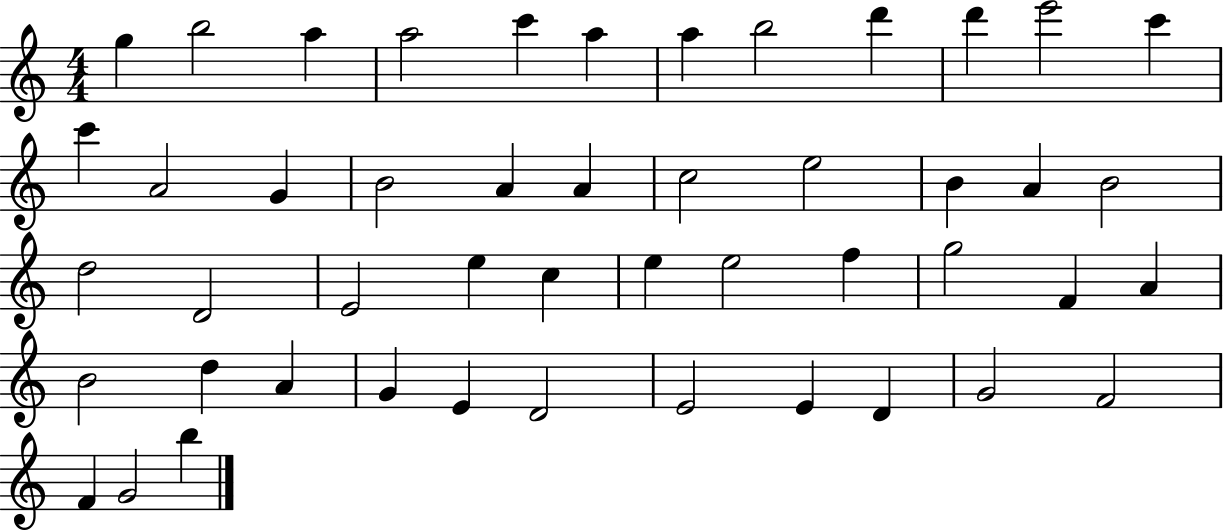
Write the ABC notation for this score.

X:1
T:
M:4/4
L:1/8
K:C
g2 b4 a2 | a4 c'2 a2 | a2 b4 d'2 | d'2 e'4 c'2 |
c'2 A4 G2 | B4 A2 A2 | c4 e4 | B2 A2 B4 |
d4 D4 | E4 e2 c2 | e2 e4 f2 | g4 F2 A2 |
B4 d2 A2 | G2 E2 D4 | E4 E2 D2 | G4 F4 |
F2 G4 b2 |]